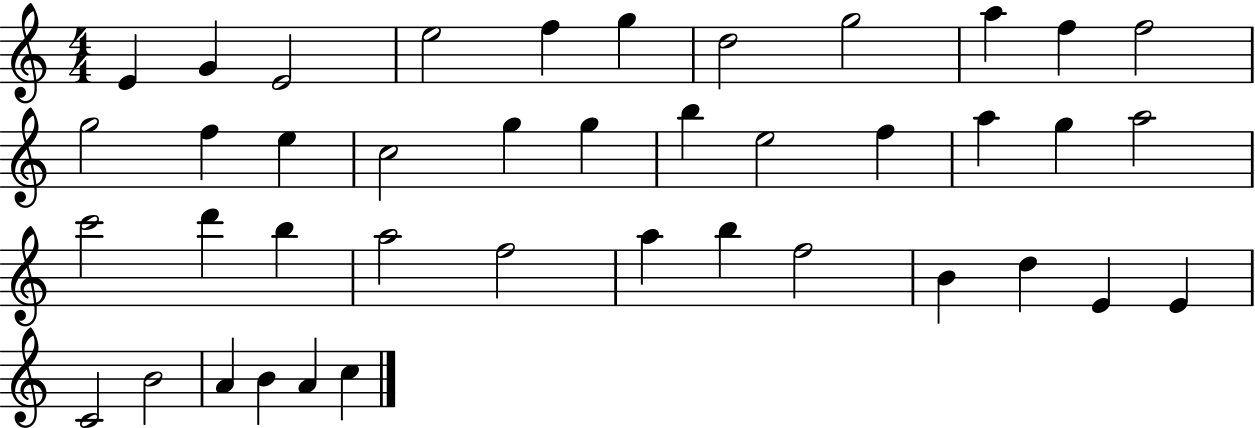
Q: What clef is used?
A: treble